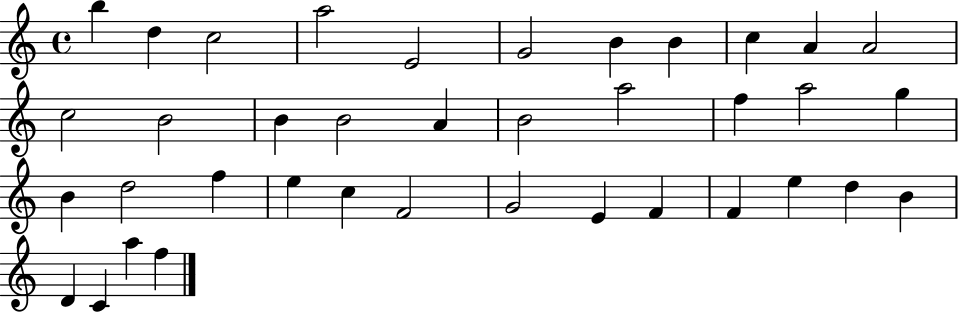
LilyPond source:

{
  \clef treble
  \time 4/4
  \defaultTimeSignature
  \key c \major
  b''4 d''4 c''2 | a''2 e'2 | g'2 b'4 b'4 | c''4 a'4 a'2 | \break c''2 b'2 | b'4 b'2 a'4 | b'2 a''2 | f''4 a''2 g''4 | \break b'4 d''2 f''4 | e''4 c''4 f'2 | g'2 e'4 f'4 | f'4 e''4 d''4 b'4 | \break d'4 c'4 a''4 f''4 | \bar "|."
}